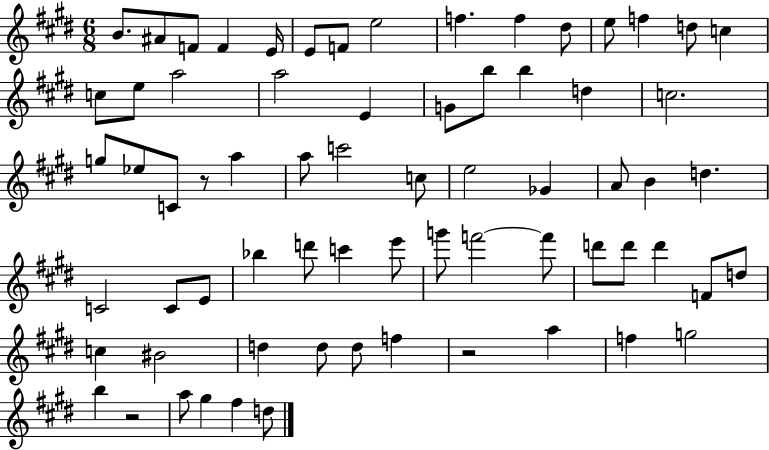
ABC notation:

X:1
T:
M:6/8
L:1/8
K:E
B3/2 ^A =F =F2 E/2 | E =F e4 | =f3 =f2 d | e =f2 =d =c2 |
=c e a4 | a4 E2 | =G b b2 =d2 | =c6 |
=g _e =C z a2 | a =c'4 =c | e4 _G2 | A B2 =d3 |
=C4 =C E | _b2 =d' =c'2 e' | =g' =f'4- =f' | =d' =d' =d'2 =F =d |
=c2 ^B4 | =d2 =d =d =f2 | z4 a2 | =f2 =g4 |
b2 z4 | a g2 f2 =d |]